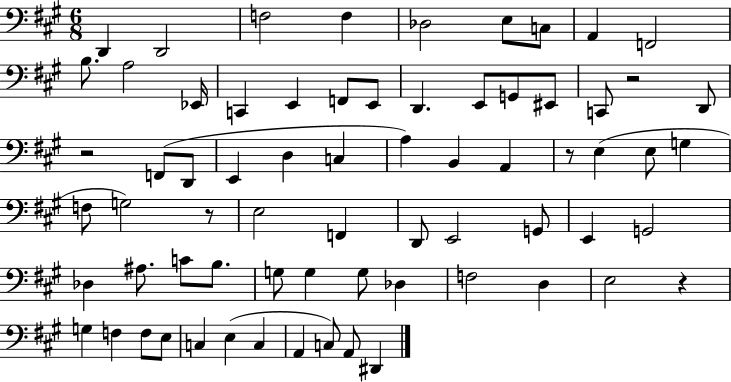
{
  \clef bass
  \numericTimeSignature
  \time 6/8
  \key a \major
  d,4 d,2 | f2 f4 | des2 e8 c8 | a,4 f,2 | \break b8. a2 ees,16 | c,4 e,4 f,8 e,8 | d,4. e,8 g,8 eis,8 | c,8 r2 d,8 | \break r2 f,8( d,8 | e,4 d4 c4 | a4) b,4 a,4 | r8 e4( e8 g4 | \break f8 g2) r8 | e2 f,4 | d,8 e,2 g,8 | e,4 g,2 | \break des4 ais8. c'8 b8. | g8 g4 g8 des4 | f2 d4 | e2 r4 | \break g4 f4 f8 e8 | c4 e4( c4 | a,4 c8) a,8 dis,4 | \bar "|."
}